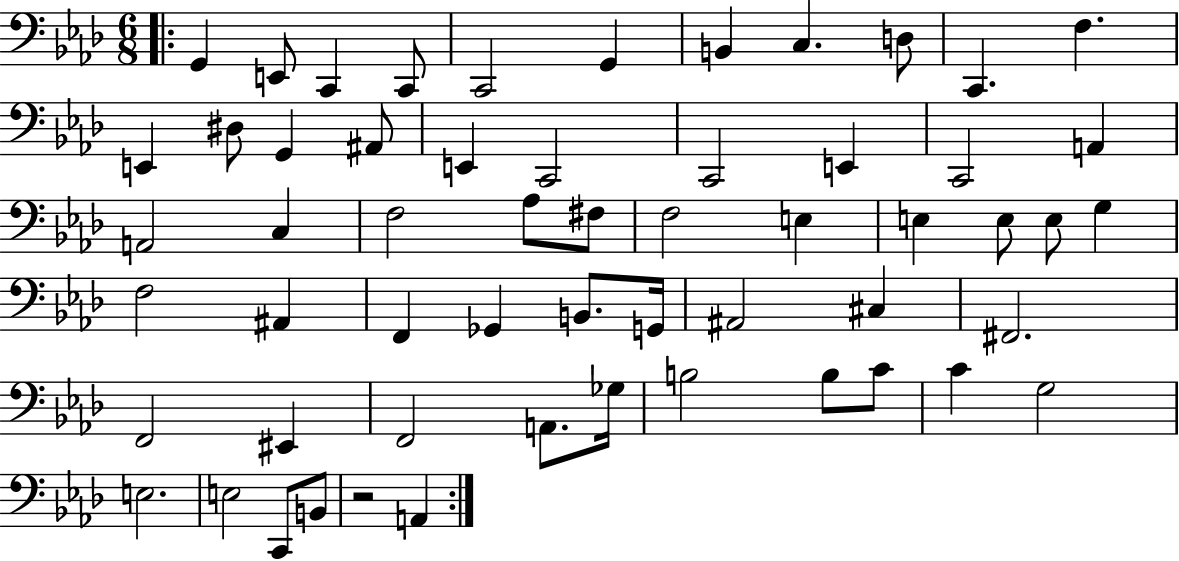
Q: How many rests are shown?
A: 1